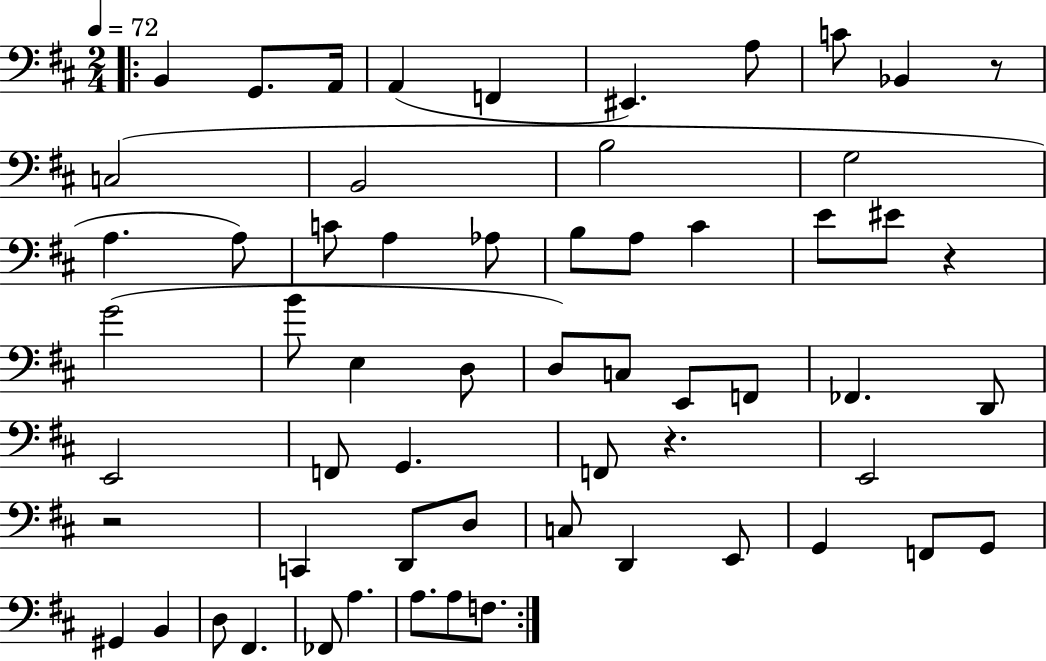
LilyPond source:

{
  \clef bass
  \numericTimeSignature
  \time 2/4
  \key d \major
  \tempo 4 = 72
  \repeat volta 2 { \bar ".|:" b,4 g,8. a,16 | a,4( f,4 | eis,4.) a8 | c'8 bes,4 r8 | \break c2( | b,2 | b2 | g2 | \break a4. a8) | c'8 a4 aes8 | b8 a8 cis'4 | e'8 eis'8 r4 | \break g'2( | b'8 e4 d8 | d8) c8 e,8 f,8 | fes,4. d,8 | \break e,2 | f,8 g,4. | f,8 r4. | e,2 | \break r2 | c,4 d,8 d8 | c8 d,4 e,8 | g,4 f,8 g,8 | \break gis,4 b,4 | d8 fis,4. | fes,8 a4. | a8. a8 f8. | \break }
}